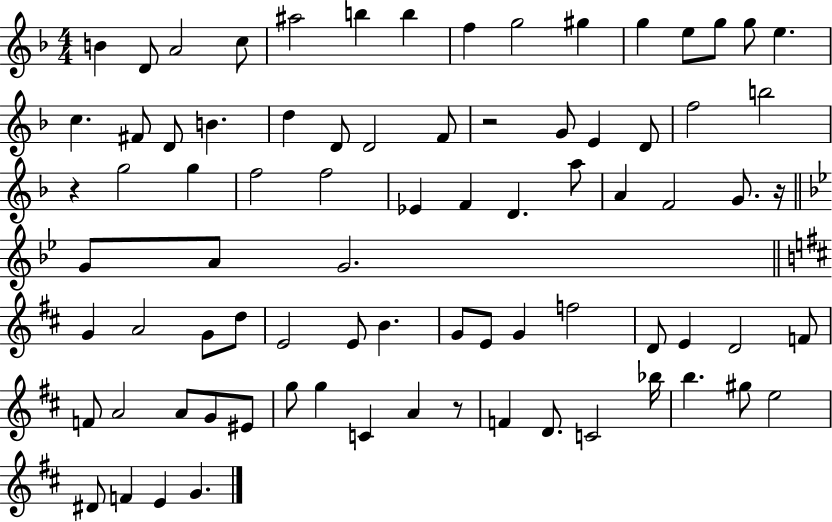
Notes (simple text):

B4/q D4/e A4/h C5/e A#5/h B5/q B5/q F5/q G5/h G#5/q G5/q E5/e G5/e G5/e E5/q. C5/q. F#4/e D4/e B4/q. D5/q D4/e D4/h F4/e R/h G4/e E4/q D4/e F5/h B5/h R/q G5/h G5/q F5/h F5/h Eb4/q F4/q D4/q. A5/e A4/q F4/h G4/e. R/s G4/e A4/e G4/h. G4/q A4/h G4/e D5/e E4/h E4/e B4/q. G4/e E4/e G4/q F5/h D4/e E4/q D4/h F4/e F4/e A4/h A4/e G4/e E#4/e G5/e G5/q C4/q A4/q R/e F4/q D4/e. C4/h Bb5/s B5/q. G#5/e E5/h D#4/e F4/q E4/q G4/q.